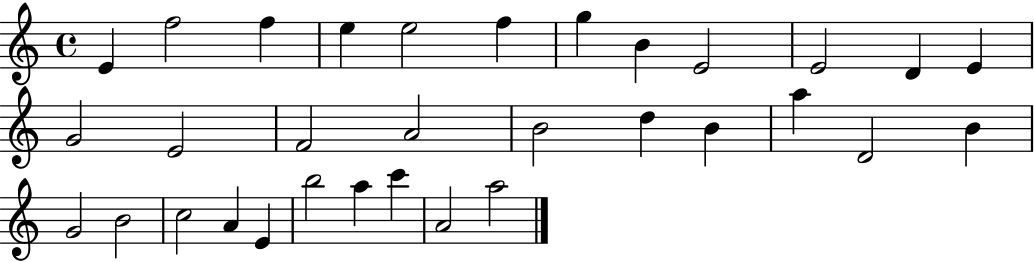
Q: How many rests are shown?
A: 0